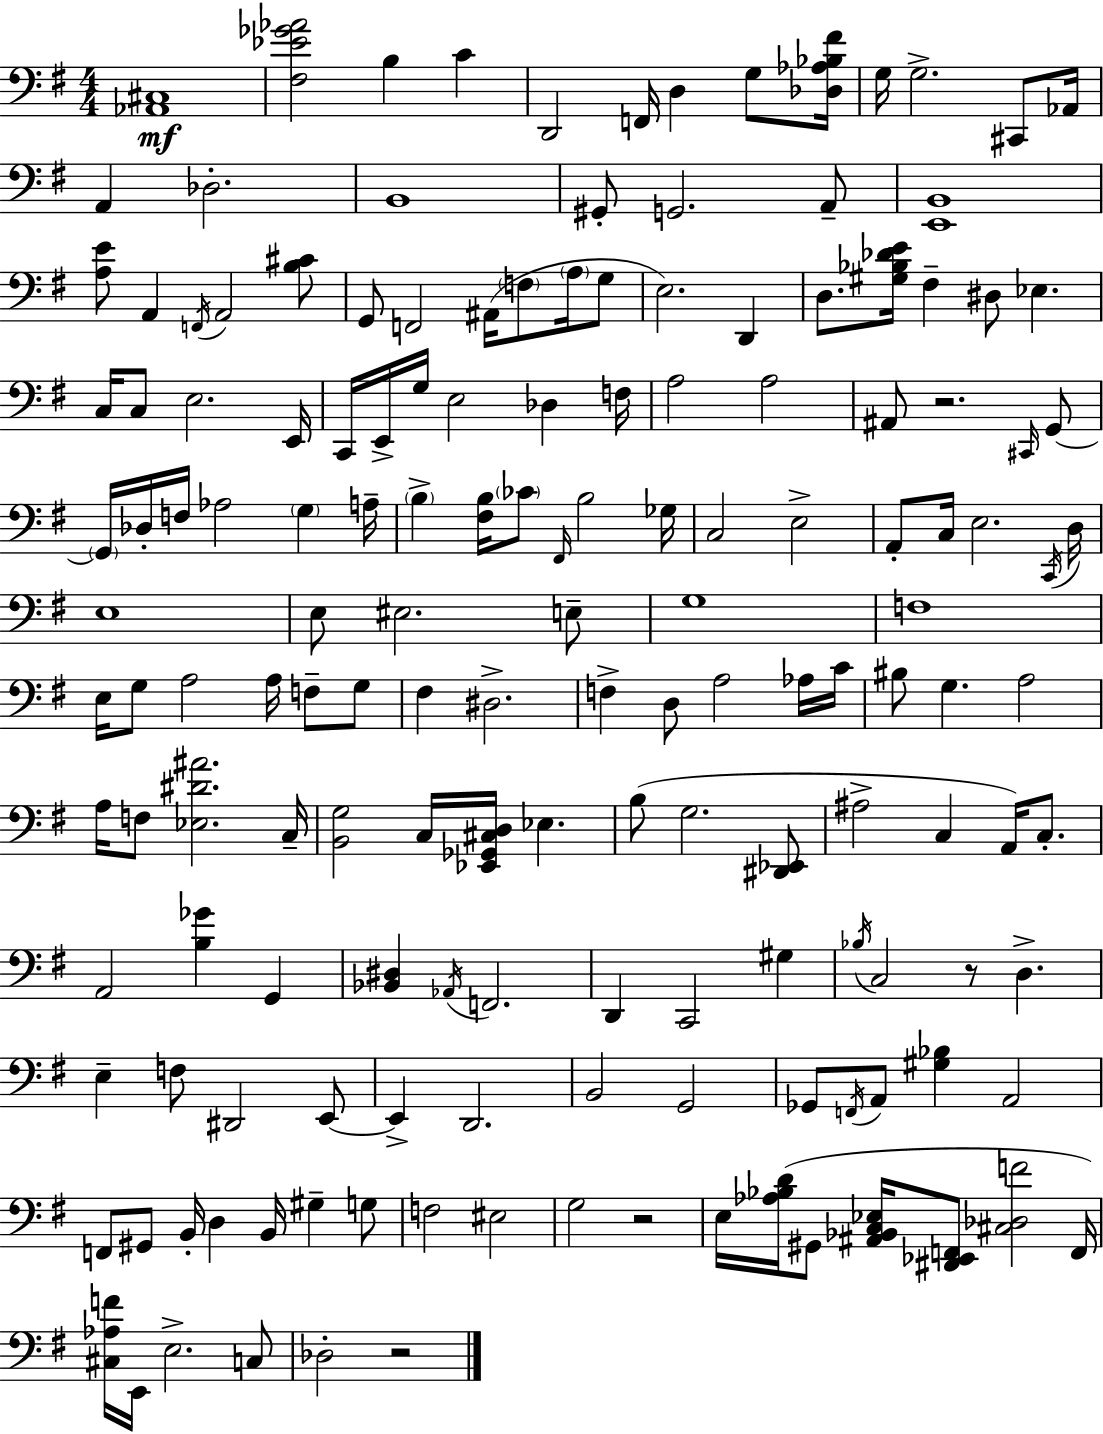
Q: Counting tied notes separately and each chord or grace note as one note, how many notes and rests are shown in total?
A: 160